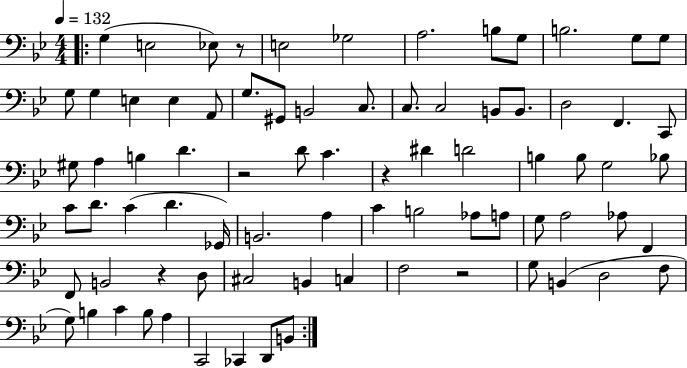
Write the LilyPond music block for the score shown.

{
  \clef bass
  \numericTimeSignature
  \time 4/4
  \key bes \major
  \tempo 4 = 132
  \repeat volta 2 { \bar ".|:" g4( e2 ees8) r8 | e2 ges2 | a2. b8 g8 | b2. g8 g8 | \break g8 g4 e4 e4 a,8 | g8. gis,8 b,2 c8. | c8. c2 b,8 b,8. | d2 f,4. c,8 | \break gis8 a4 b4 d'4. | r2 d'8 c'4. | r4 dis'4 d'2 | b4 b8 g2 bes8 | \break c'8 d'8. c'4( d'4. ges,16) | b,2. a4 | c'4 b2 aes8 a8 | g8 a2 aes8 f,4 | \break f,8 b,2 r4 d8 | cis2 b,4 c4 | f2 r2 | g8 b,4( d2 f8 | \break g8) b4 c'4 b8 a4 | c,2 ces,4 d,8 b,8 | }
}